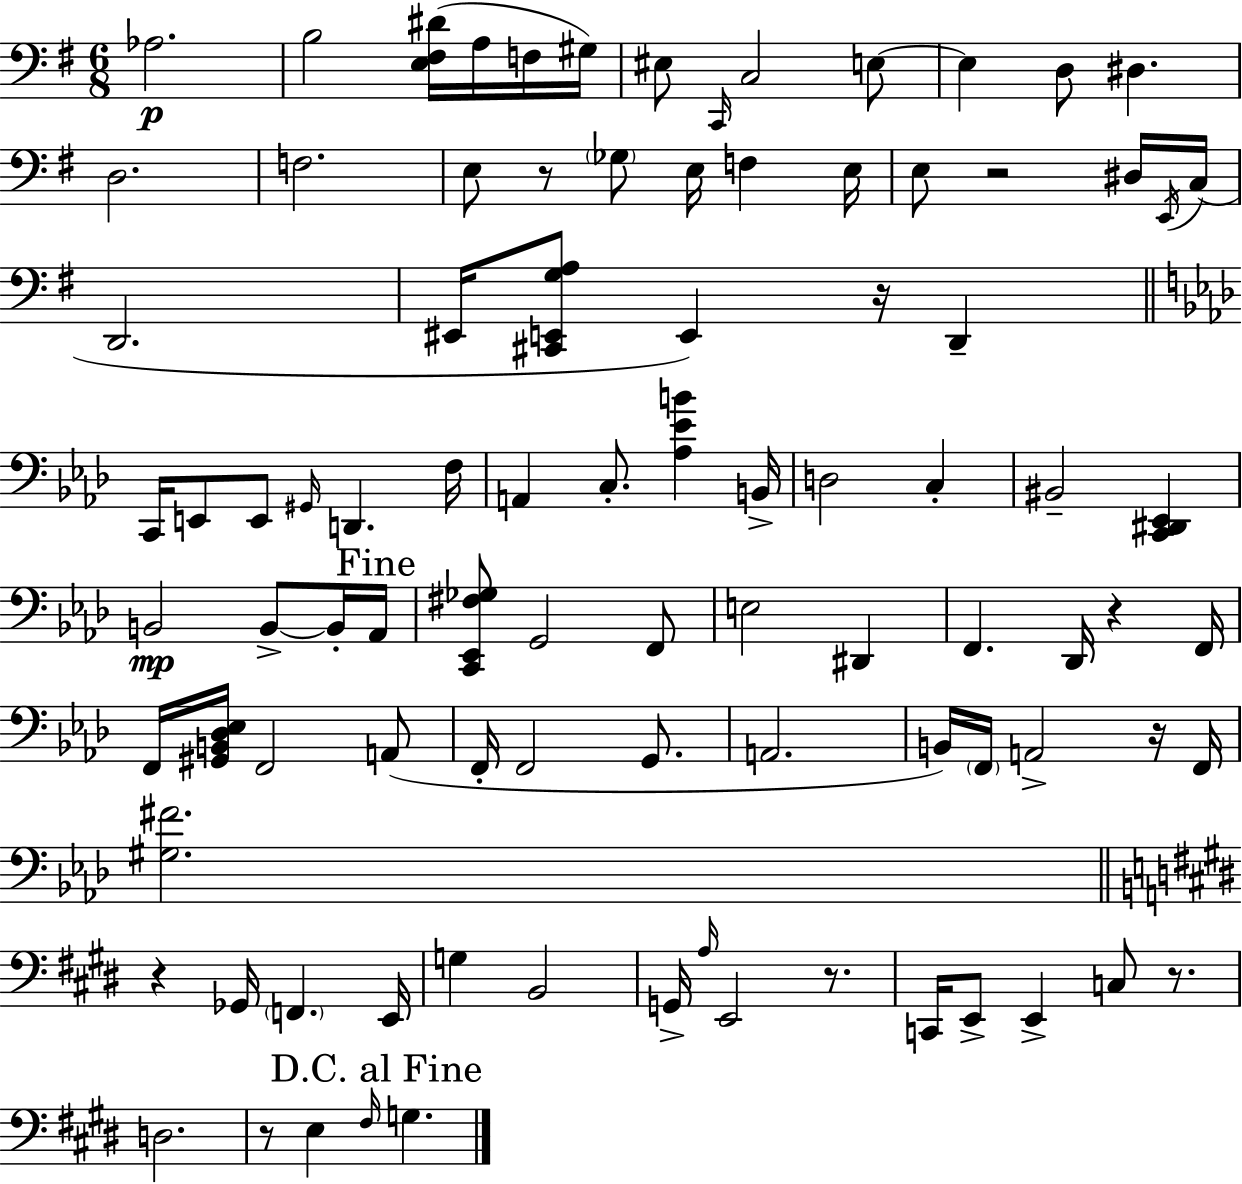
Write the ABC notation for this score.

X:1
T:
M:6/8
L:1/8
K:G clef=bass
!p!_A,6 | B,4 ([E,F,^D]/2 A,/2 =F,/2 ^G,/2) | ^E, {C,,/2} C,4 =E,- | E,2 D, ^D,3 |
D,6 | =F,6 | E, z _G, E,/2 =F,2 E,/2 | E, z4 ^D,/2 {/E,,/2} (C,/2 |
D,,6 | ^E,,/2 [^C,,=E,,G,A,] =E,,2) z/2 !tenuto!D,,2 ||
K:Ab clef=bass
C,,/2 =E,, =E,, {^G,,/2} =D,,3 F,/2 | =A,,2 .C,3/2 [_A,E=B]2 !accent!=B,,/2 | =D,4 .C,2 | !tenuto!^B,,4 [C,,^D,,E,,]2 |
!mp!=B,,4 !accent!=B,,- .=B,,/2 A,,/2 "^Fine"| [C,,E,,^F,_G,] =G,,4 =F,, | =E,4 ^D,,2 | F,,3 D,,/2 z2 F,,/2 |
F,,/2 [^G,,=B,,D,E,]/2 F,,4 (=A,, | .F,,/2 F,,4 G,,3/2 | =A,,6 | =B,,/2) F,,/2 !accent!=A,,4 z/2 F,,/2 |
[^G,^F]6 ||
K:E clef=bass
z2 _G,,/2 =F,,3 E,,/2 | =G,2 B,,4 | !accent!=G,,/2 {A,/2} E,,4 z3/2 | =C,,/2 !accent!E,, !accent!E,,2 =C, z3/2 |
=D,6 | z E,2 {F,/2} =G,3 "^D.C. al Fine"|]